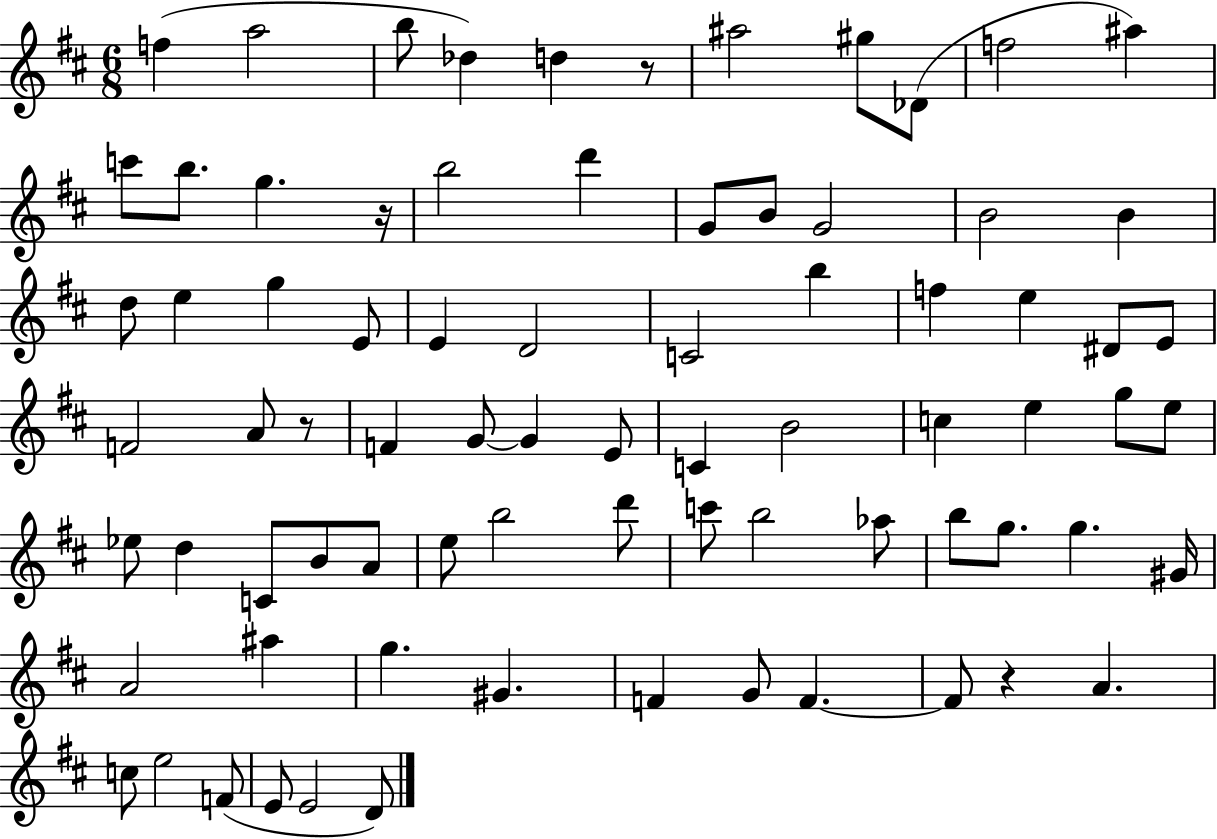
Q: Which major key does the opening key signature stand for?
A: D major